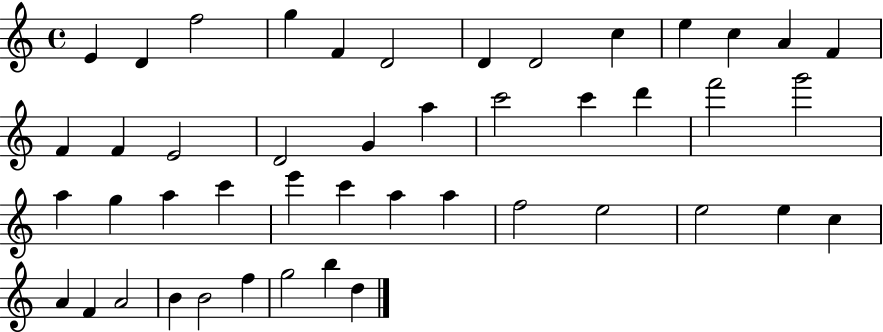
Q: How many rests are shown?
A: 0